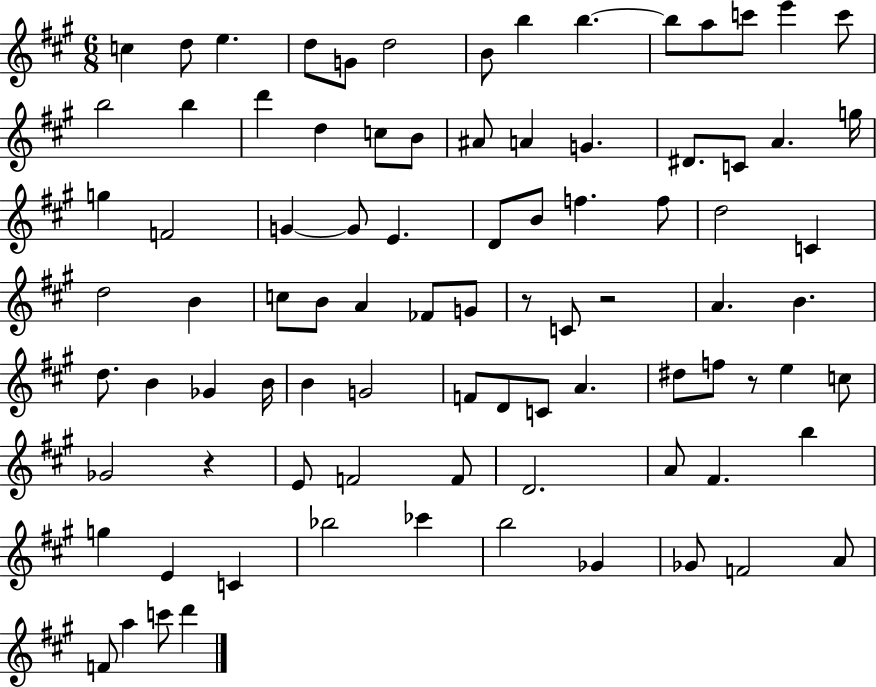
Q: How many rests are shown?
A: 4